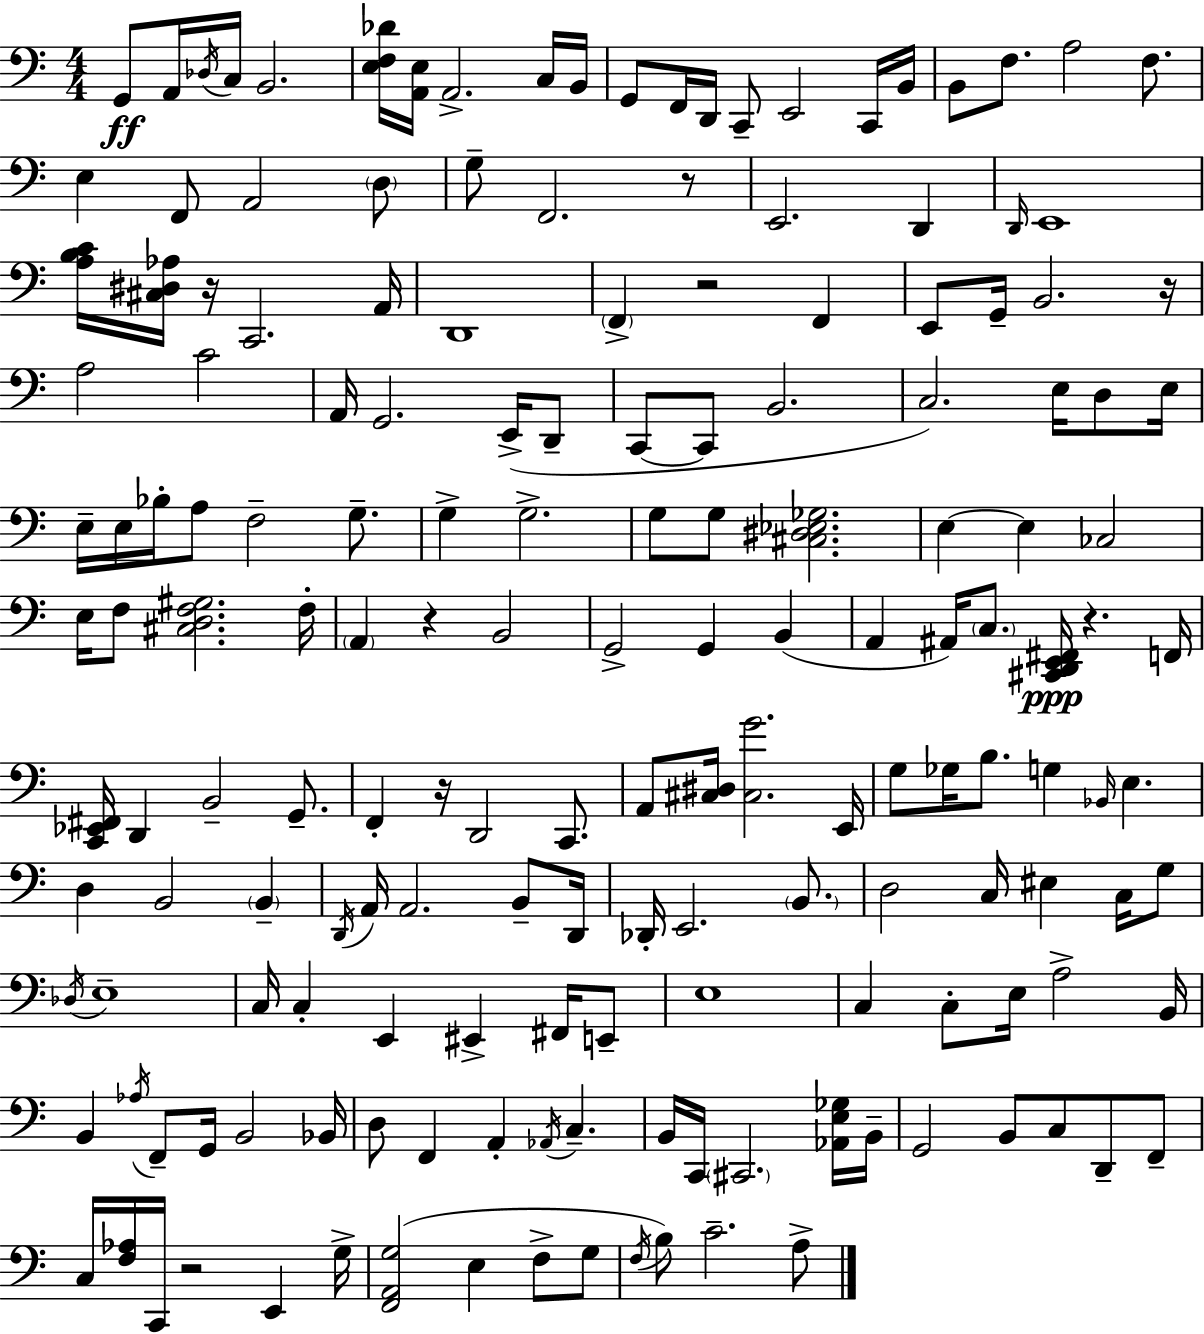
G2/e A2/s {Db3/s} C3/s B2/h. [E3,F3,Db4]/s [A2,E3]/s A2/h. C3/s B2/s G2/e F2/s D2/s C2/e E2/h C2/s B2/s B2/e F3/e. A3/h F3/e. E3/q F2/e A2/h D3/e G3/e F2/h. R/e E2/h. D2/q {D2/s} E2/w [A3,B3,C4]/s [C#3,D#3,Ab3]/s R/s C2/h. A2/s D2/w F2/q R/h F2/q E2/e G2/s B2/h. R/s A3/h C4/h A2/s G2/h. E2/s D2/e C2/e C2/e B2/h. C3/h. E3/s D3/e E3/s E3/s E3/s Bb3/s A3/e F3/h G3/e. G3/q G3/h. G3/e G3/e [C#3,D#3,Eb3,Gb3]/h. E3/q E3/q Cb3/h E3/s F3/e [C#3,D3,F3,G#3]/h. F3/s A2/q R/q B2/h G2/h G2/q B2/q A2/q A#2/s C3/e. [C#2,D2,E2,F#2]/s R/q. F2/s [C2,Eb2,F#2]/s D2/q B2/h G2/e. F2/q R/s D2/h C2/e. A2/e [C#3,D#3]/s [C#3,G4]/h. E2/s G3/e Gb3/s B3/e. G3/q {Bb2/s} E3/q. D3/q B2/h B2/q {D2/s} A2/s A2/h. B2/e D2/s Db2/s E2/h. B2/e. D3/h C3/s E#3/q C3/s G3/e {Db3/s} E3/w C3/s C3/q E2/q E#2/q F#2/s E2/e E3/w C3/q C3/e E3/s A3/h B2/s B2/q {Ab3/s} F2/e G2/s B2/h Bb2/s D3/e F2/q A2/q {Ab2/s} C3/q. B2/s C2/s C#2/h. [Ab2,E3,Gb3]/s B2/s G2/h B2/e C3/e D2/e F2/e C3/s [F3,Ab3]/s C2/s R/h E2/q G3/s [F2,A2,G3]/h E3/q F3/e G3/e {F3/s} B3/e C4/h. A3/e